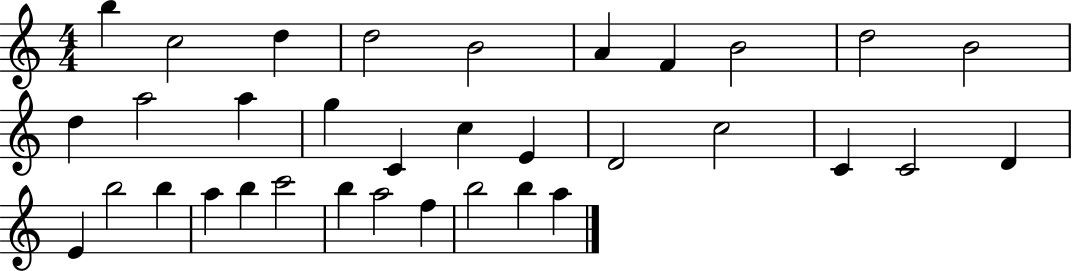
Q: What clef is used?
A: treble